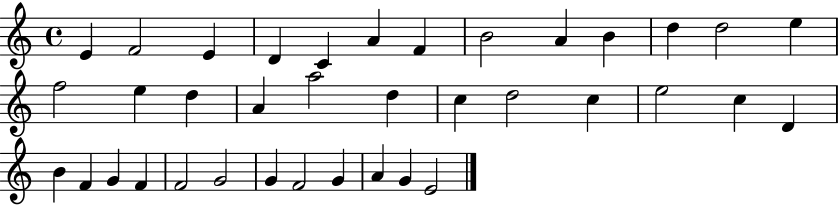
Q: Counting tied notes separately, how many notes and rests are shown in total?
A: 37